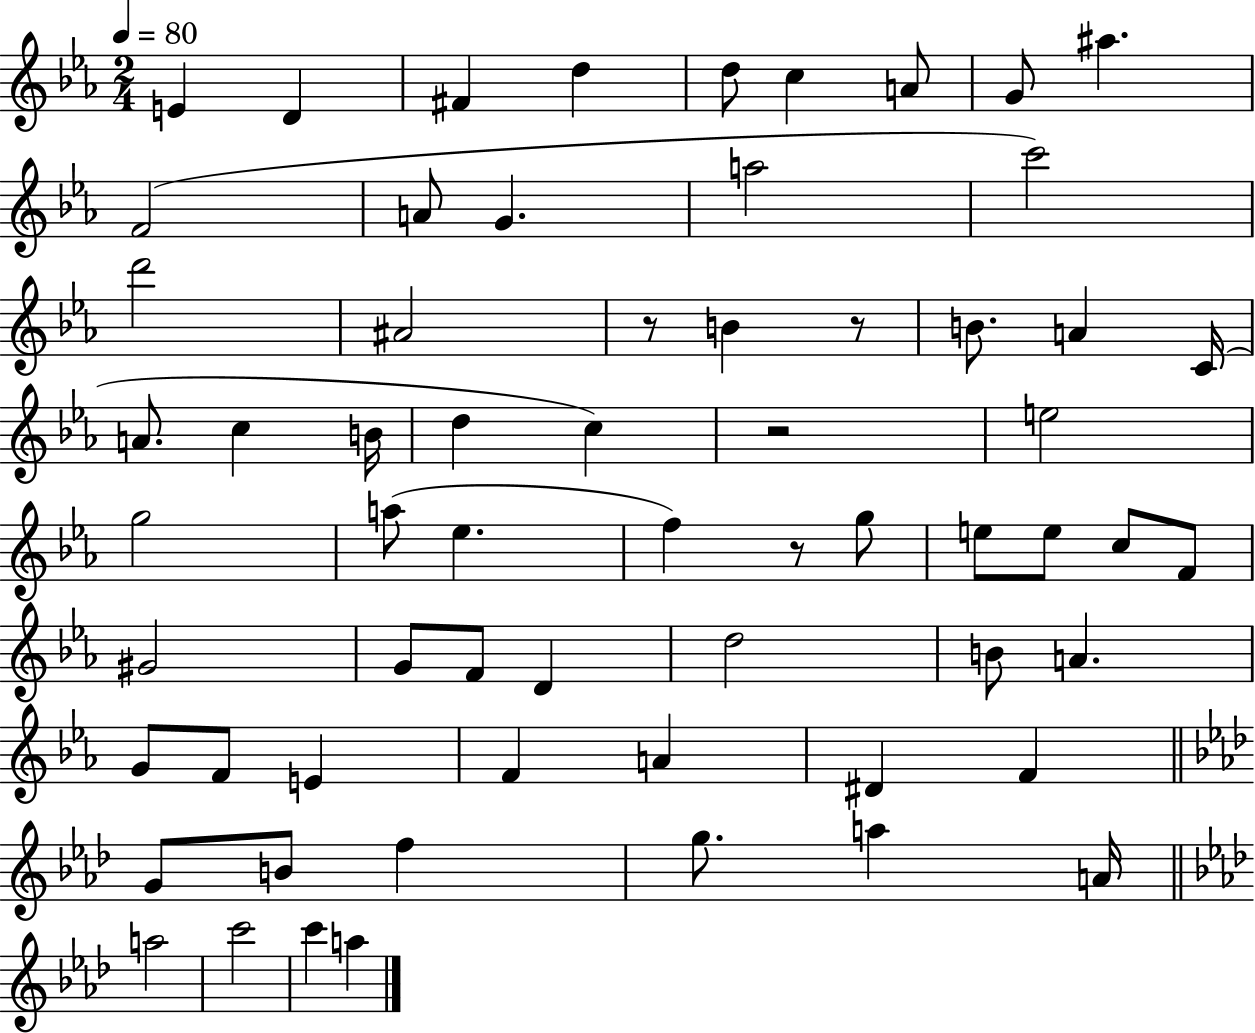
X:1
T:
M:2/4
L:1/8
Q:1/4=80
K:Eb
=E2 D2 | ^F2 d2 | d c2 =A | G ^a3 |
(F4 | =A G3 | =a4 | c'4) |
d'4 | ^A4 | z =B2 z | =B3/2 =A2 (C/2 |
=A3/2 c2 =B/2 | d2 c2) | z4 | =e4 |
g4 | (=a e3 | f2) z g | =e =e c F |
^G4 | G F D2 | d4 | =B =A3 |
G F =E2 | F2 =A2 | ^D2 F2 ||
K:Ab
G =B f2 | g3/2 =a2 =A/2 ||
K:Ab
=a4 | c'4 | c'2 =a2 |]